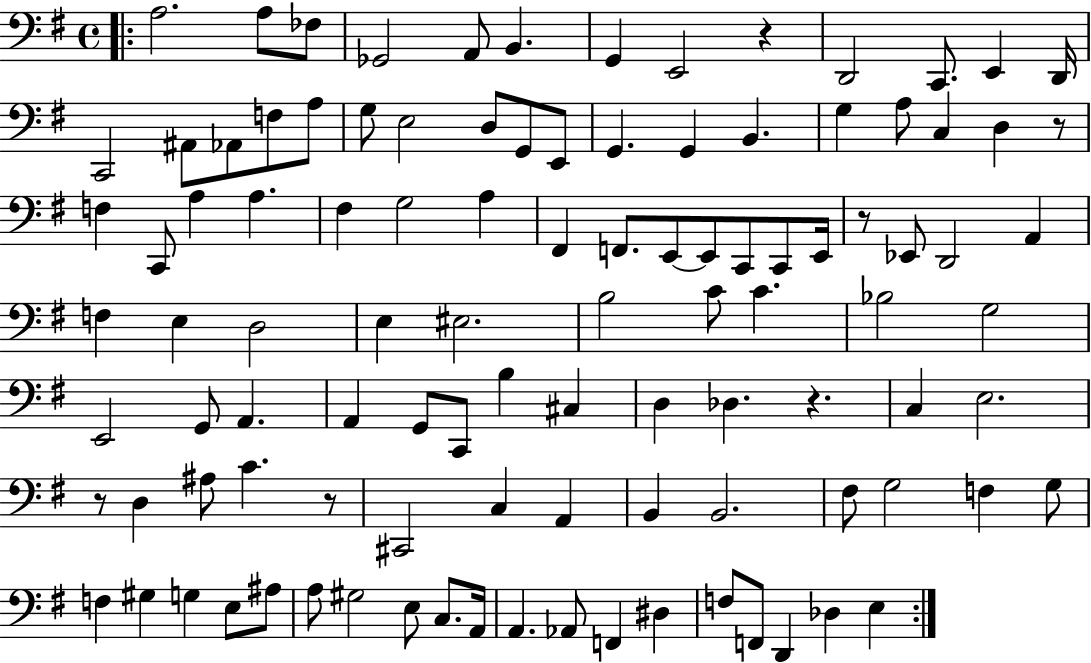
X:1
T:
M:C
L:1/8
K:G clef=bass
|: A,6 A, _F, | _G,,4 A,, B,,3 | G,,2 E,,4 z2 | D,,4 C,,3/2 E,,2 D,,/2 |
C,,4 ^A,, _A,, =F, =A, | G, E,4 D, G,, E,, | G,,3 G,,2 B,,3 | G,2 A, C,2 D,2 z |
=F,2 C,, A,2 A,3 | F,2 G,4 A,2 | F,,2 =F,,3/2 E,,- E,, C,, C,, E,,/2 | z _E,, D,,4 A,,2 |
=F,2 E,2 D,4 | E,2 ^E,6 | B,4 C C3 | _B,4 G,4 |
E,,4 G,, A,,3 | A,,2 G,, C,, B,2 ^C,2 | D,2 _D,3 z3 | C,2 E,6 |
z D,2 ^A, C3 z | ^C,,4 =C,2 A,,2 | B,,2 B,,6 | F, G,4 =F,2 G, |
=F,2 ^G,2 =G,2 E, ^A, | A, ^G,4 E, C,3/2 A,,/2 | A,,3 _A,, =F,,2 ^D,2 | =F, =F,, D,,2 _D,2 E,2 :|